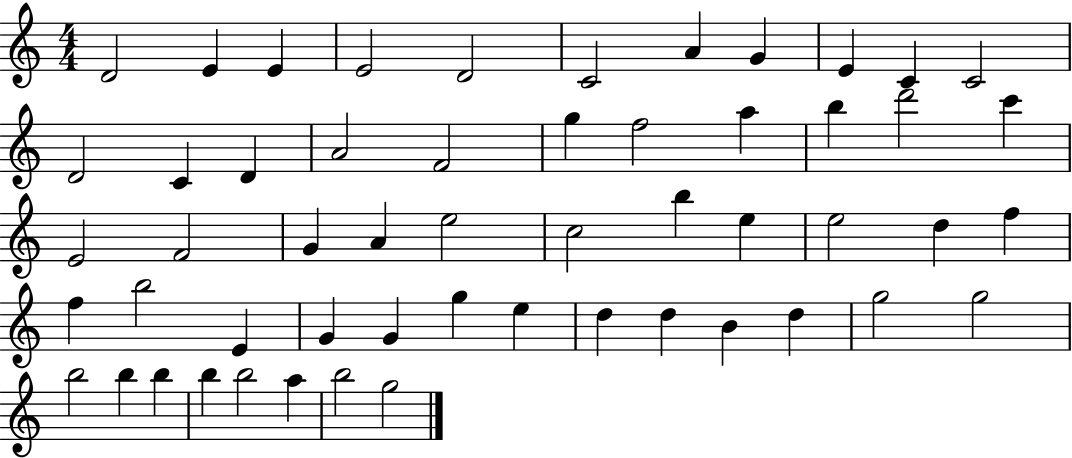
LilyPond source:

{
  \clef treble
  \numericTimeSignature
  \time 4/4
  \key c \major
  d'2 e'4 e'4 | e'2 d'2 | c'2 a'4 g'4 | e'4 c'4 c'2 | \break d'2 c'4 d'4 | a'2 f'2 | g''4 f''2 a''4 | b''4 d'''2 c'''4 | \break e'2 f'2 | g'4 a'4 e''2 | c''2 b''4 e''4 | e''2 d''4 f''4 | \break f''4 b''2 e'4 | g'4 g'4 g''4 e''4 | d''4 d''4 b'4 d''4 | g''2 g''2 | \break b''2 b''4 b''4 | b''4 b''2 a''4 | b''2 g''2 | \bar "|."
}